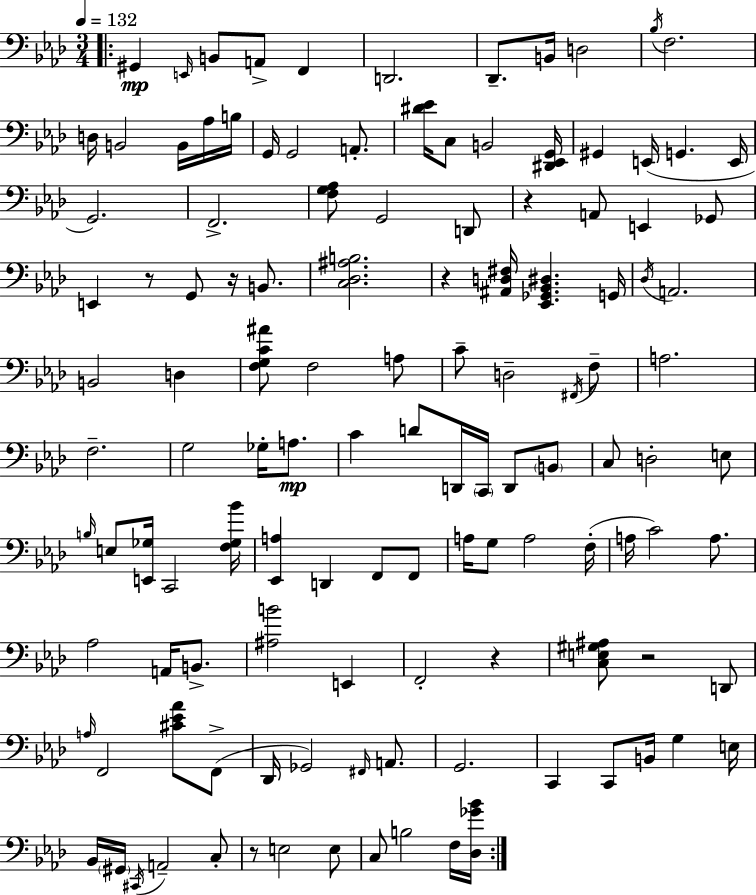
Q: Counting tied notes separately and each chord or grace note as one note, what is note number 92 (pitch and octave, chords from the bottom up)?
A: A3